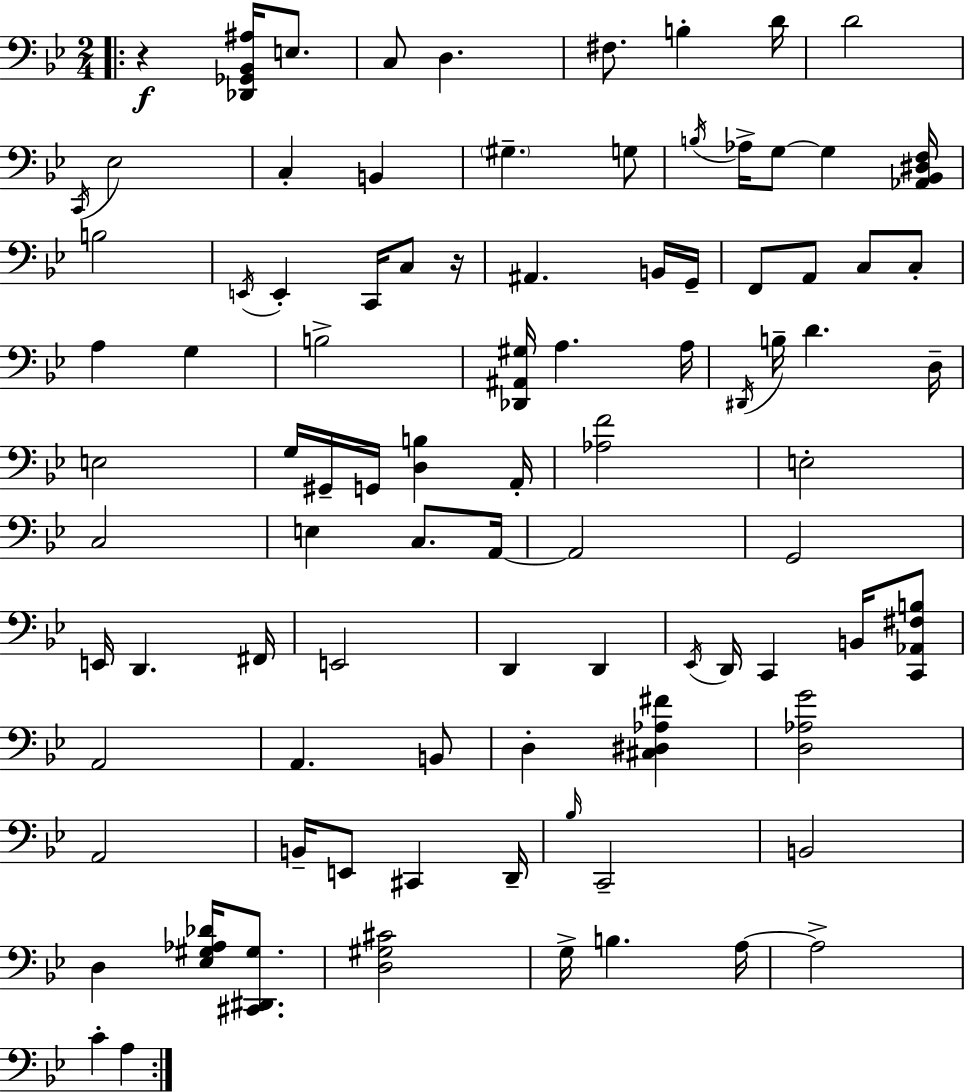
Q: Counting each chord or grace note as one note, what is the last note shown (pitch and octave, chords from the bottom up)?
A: A3